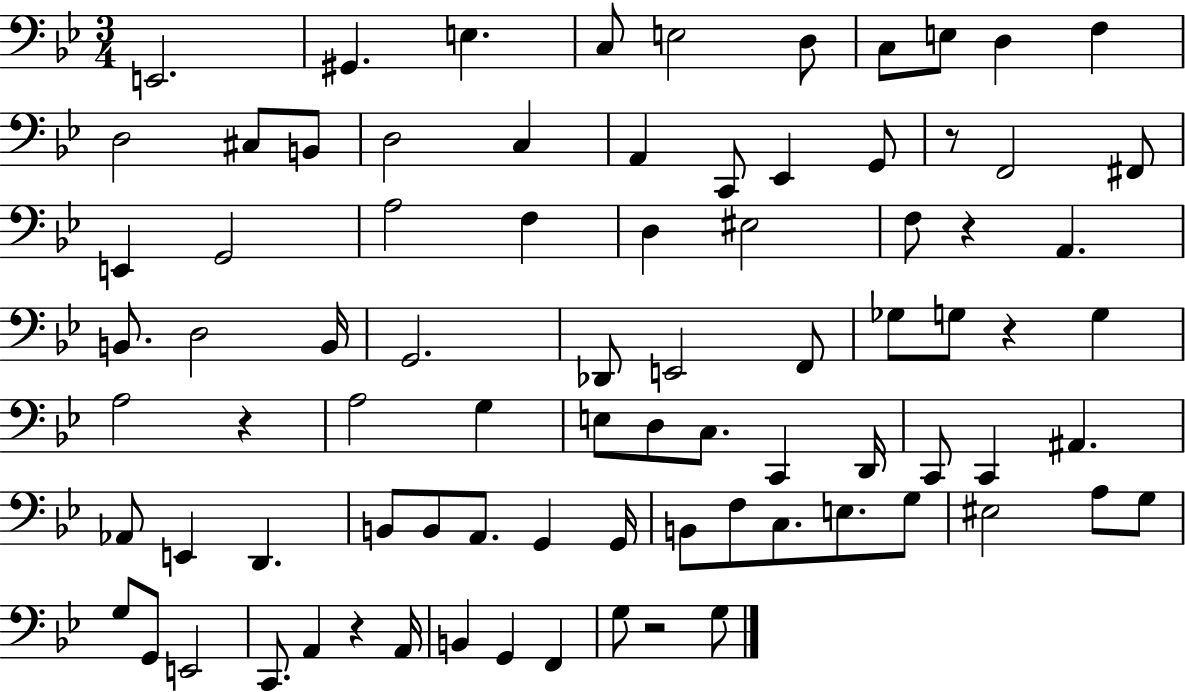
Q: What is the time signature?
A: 3/4